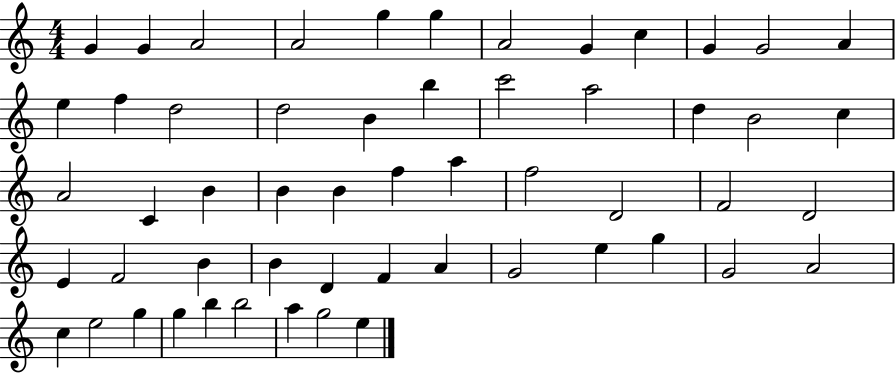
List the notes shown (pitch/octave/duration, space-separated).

G4/q G4/q A4/h A4/h G5/q G5/q A4/h G4/q C5/q G4/q G4/h A4/q E5/q F5/q D5/h D5/h B4/q B5/q C6/h A5/h D5/q B4/h C5/q A4/h C4/q B4/q B4/q B4/q F5/q A5/q F5/h D4/h F4/h D4/h E4/q F4/h B4/q B4/q D4/q F4/q A4/q G4/h E5/q G5/q G4/h A4/h C5/q E5/h G5/q G5/q B5/q B5/h A5/q G5/h E5/q